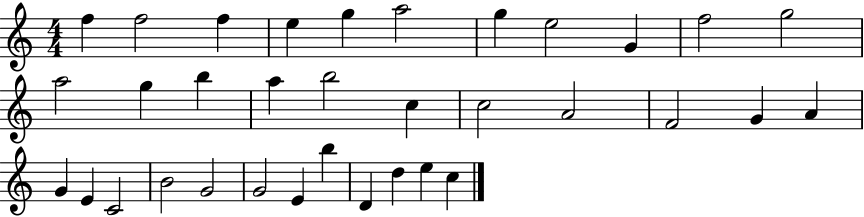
X:1
T:
M:4/4
L:1/8
K:C
f2 f4 f2 | e2 g2 a4 | g2 e4 G2 | f4 g4 |
a4 g2 b2 | a2 b4 c2 | c4 A4 | F4 G2 A2 |
G2 E2 C4 | B4 G4 | G4 E2 b2 | D2 d2 e2 c2 |]